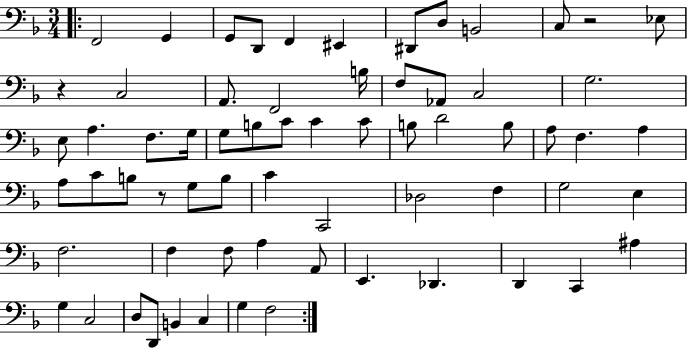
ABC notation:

X:1
T:
M:3/4
L:1/8
K:F clef=bass
|: F,,4 G,,2 | G,, D,, F,,2 ^E,,2 | ^D,, =D, =B,,4 | C, z4 _E, |
z2 C,4 | A,,3/2 F,,4 =B,/2 | F, _A,, C,4 | G,6 |
E, A,3 F,3/2 G,/2 | G, =B, C C2 C | =B, D4 =B, | A, F,3 A,2 |
A, C =B, z G, =B, | C2 C,,4 | _D,4 F,2 | G,4 E,2 |
F,6 | F,2 F, A,2 A,, | E,,3 _D,,3 | D,,2 C,,2 ^A,2 |
G,2 C,4 | D, D,, =B,,2 C,2 | G,2 F,4 :|